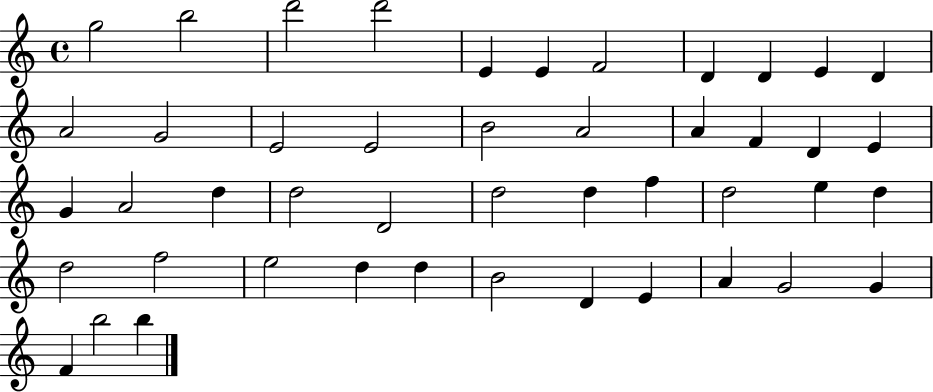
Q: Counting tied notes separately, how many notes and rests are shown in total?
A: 46